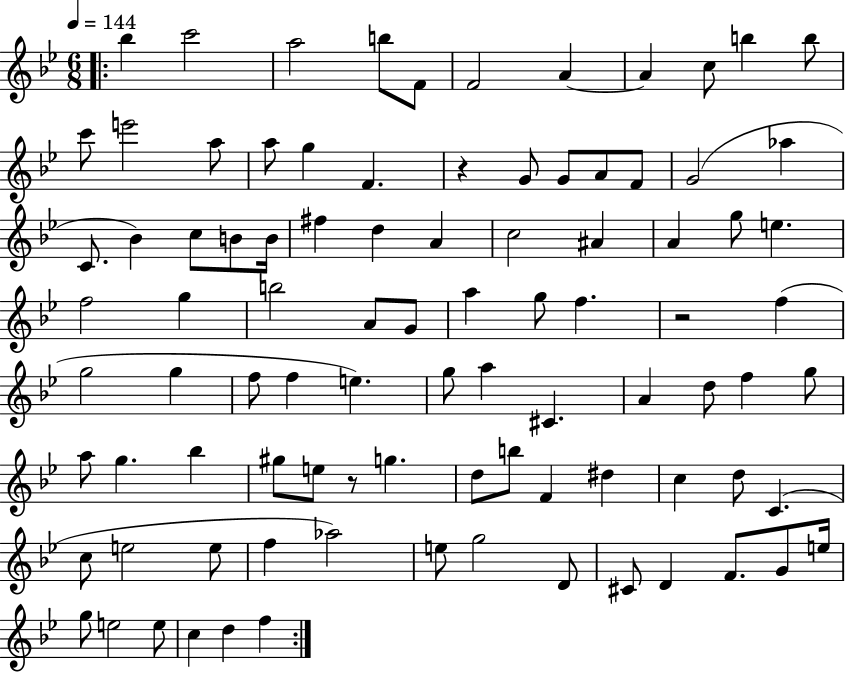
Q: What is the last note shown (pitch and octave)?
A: F5